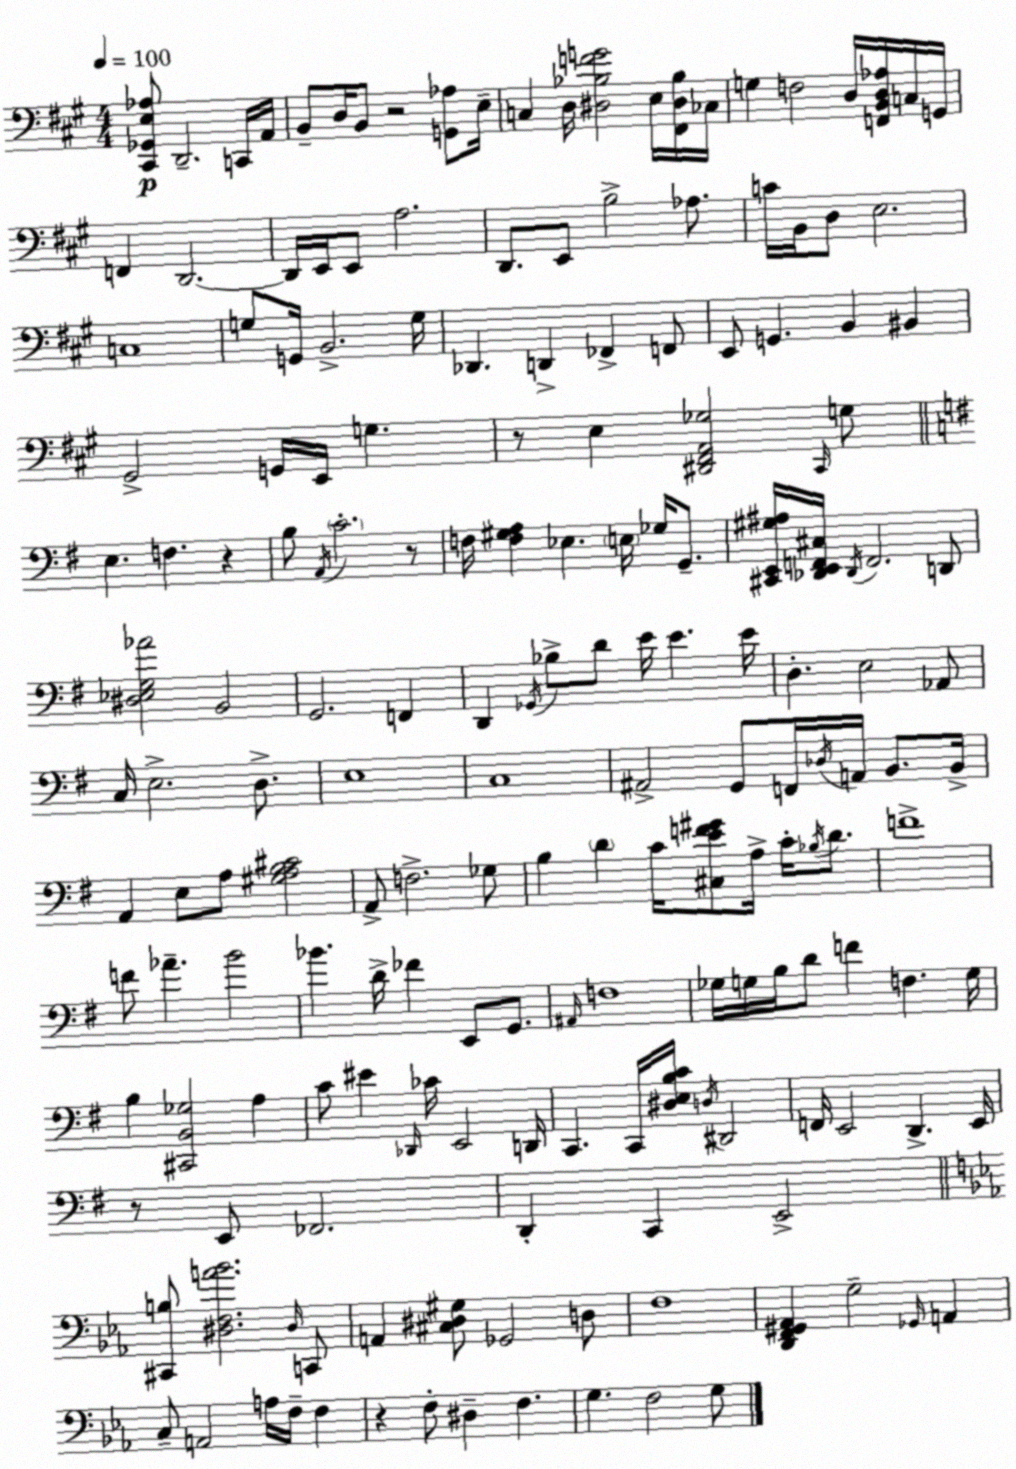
X:1
T:
M:4/4
L:1/8
Q:1/4=100
K:A clef=bass
!p![C,,_G,,E,_A,] !tenuto!D,,6 =C,,/2 =A,,/2 | !tenuto!B,, D,/2 B,, z4 [=G,,_A,] !tenuto!E,/2 | =C,2 D,/2 [^D,_B,=F=G]4 E,/2 [^F,,^D,_B,]/2 _C,/2 | =G,2 =F,4 D,/2 [=F,,B,,D,_A,]/2 =C,/2 =G,,/2 |
=F,,2 D,,6- | D,,/2 E,,/2 E,, A,6 | D,,3/2 E,, !accent!B,4 _A,3/2 | =C/2 B,,/2 D, E,6 |
=C,8 | =G, =G,,/2 !accent!B,,6 =G,/2 | _D,,3 !accent!=D,,2 !accent!_F,,2 =F,, | E,, =G,,3 B,,2 ^B,,2 |
!accent!G,,4 =G,,/2 E,,/2 =G,3 | z E,2 [^D,,F,,A,,_G,]4 {C,,/2} =G, ||
K:G clef=bass
E,3 =F,3 z2 | B, {/A,,/2} .C6 z | =F,/2 [=F,^G,A,]2 _E,3 =E,/2 _G,/2 !tenuto!=G,,3/2 | [^C,,E,,^G,^A,]/2 [_D,,E,,=F,,^C,]/2 {/_D,,/2} =F,,6 =D,, |
[^D,_E,G,_A]4 B,,4 | G,,6 =F,,2 | D,,2 {/_G,,/2} !accent!_B, D E/2 E3 E/2 | .D,3 E,4 _A,, |
C,/2 !accent!E,6 !accent!D,3/2 | E,8 | C,8 | !accent!^A,,4 G,, =F,,/2 {/_D,/2} =A,,/2 B,,3/2 !accent!B,,/2 |
A,,2 E, A, [^G,A,B,^C]4 | !accent!A,, !accent!=F,6 _G, | B,2 D2 C/2 [^C,E=F^G] !accent!A,/2 .=C/2 {/_B,/2} D3/2 | !accent!=F8 |
=F !tenuto!_A3 B4 | _B3 !accent!D/2 _F2 E,, G,,3/2 | {^A,,/2} =F,8 | _G,/2 =G,/2 B,/2 D =F2 =F,3 =G,/2 |
B,2 [^C,,B,,_G,]4 A,2 | C ^E2 {_D,,/2} _C/2 =E,,4 =D,,/2 | C,,3 C,,/2 [^D,E,B,C]/2 {/=D,/2} ^D,,4 | =F,,/2 E,,4 !accent!D,,3 E,,/2 |
z E,, _F,,6 | .D,,2 C,,2 !accent!E,,4 ||
K:Cm clef=bass
[^C,,=B,] [^D,F,=A_B]6 {^D,/2} =C,, | =A,,2 [^C,^D,^G,] _G,,4 =D, | F,8 | [D,,F,,^G,,A,,]2 !tenuto!=G,4 {_G,,/2} =A,,2 |
!tenuto!C, =A,,4 =A,/2 !tenuto!F,/2 F,2 | z2 .F, !tenuto!^D,2 F,3 | G,3 F,4 G, |]